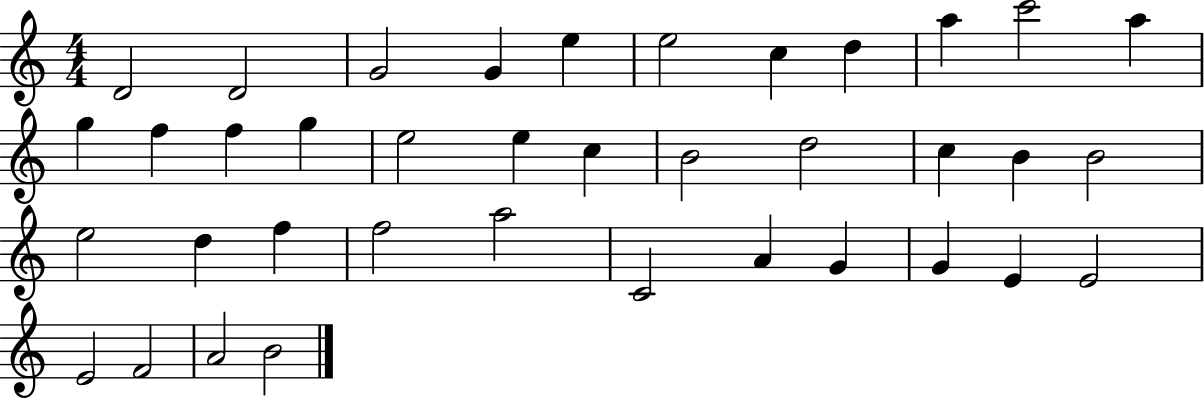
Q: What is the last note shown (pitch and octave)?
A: B4